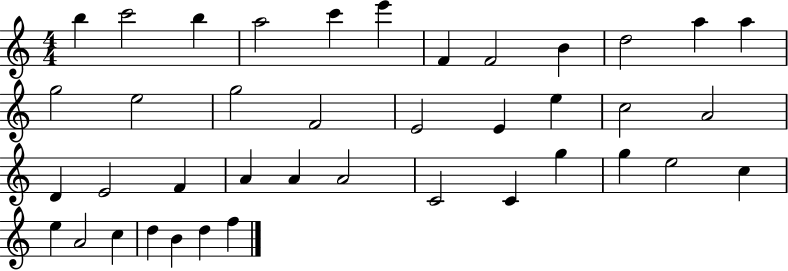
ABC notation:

X:1
T:
M:4/4
L:1/8
K:C
b2 c'4 b2 | a4 c'2 e'2 | F2 F4 B2 | d4 a2 a2 |
g4 e4 | g4 F4 | E4 E2 e2 | c4 A4 |
D2 E4 F2 | A2 A2 A4 | C4 C2 g2 | g2 e4 c2 |
e2 A4 c2 | d2 B2 d2 f2 |]